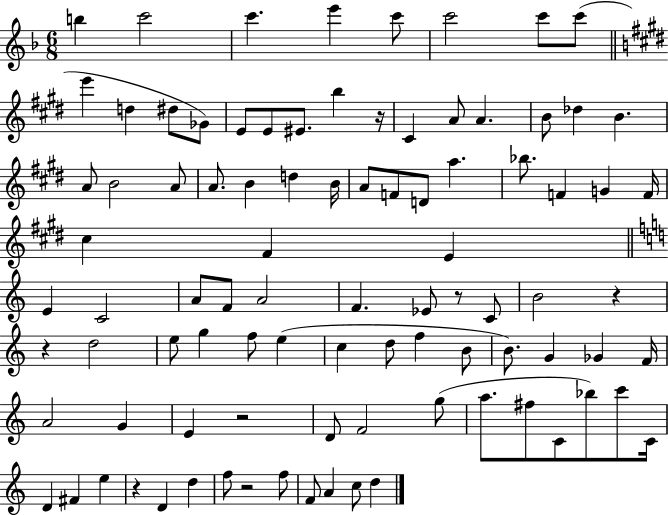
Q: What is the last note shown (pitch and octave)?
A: D5